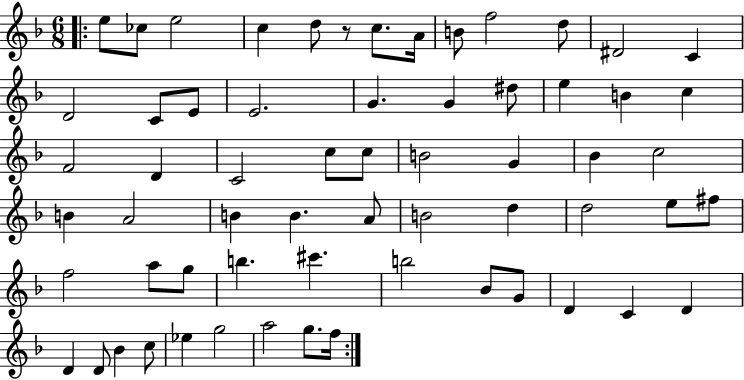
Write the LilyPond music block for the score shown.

{
  \clef treble
  \numericTimeSignature
  \time 6/8
  \key f \major
  \repeat volta 2 { \bar ".|:" e''8 ces''8 e''2 | c''4 d''8 r8 c''8. a'16 | b'8 f''2 d''8 | dis'2 c'4 | \break d'2 c'8 e'8 | e'2. | g'4. g'4 dis''8 | e''4 b'4 c''4 | \break f'2 d'4 | c'2 c''8 c''8 | b'2 g'4 | bes'4 c''2 | \break b'4 a'2 | b'4 b'4. a'8 | b'2 d''4 | d''2 e''8 fis''8 | \break f''2 a''8 g''8 | b''4. cis'''4. | b''2 bes'8 g'8 | d'4 c'4 d'4 | \break d'4 d'8 bes'4 c''8 | ees''4 g''2 | a''2 g''8. f''16 | }
}